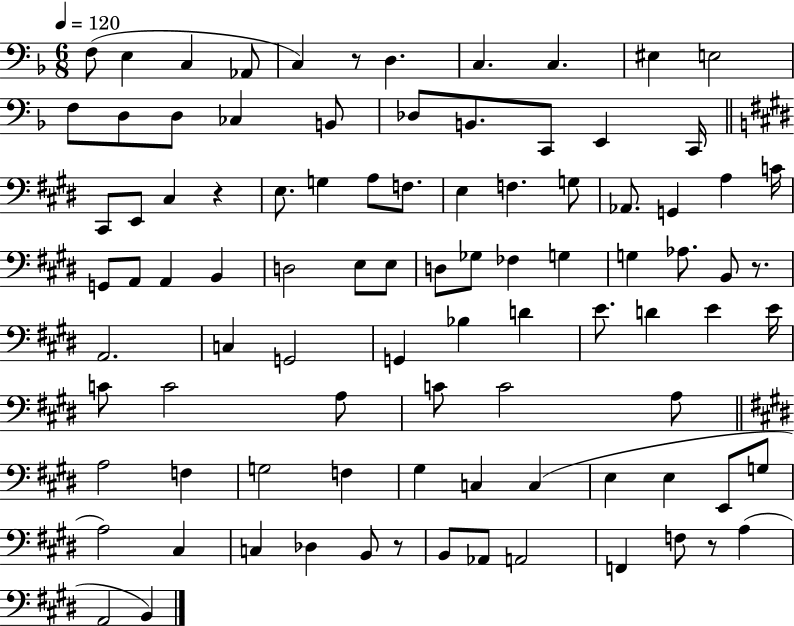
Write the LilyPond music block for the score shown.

{
  \clef bass
  \numericTimeSignature
  \time 6/8
  \key f \major
  \tempo 4 = 120
  f8( e4 c4 aes,8 | c4) r8 d4. | c4. c4. | eis4 e2 | \break f8 d8 d8 ces4 b,8 | des8 b,8. c,8 e,4 c,16 | \bar "||" \break \key e \major cis,8 e,8 cis4 r4 | e8. g4 a8 f8. | e4 f4. g8 | aes,8. g,4 a4 c'16 | \break g,8 a,8 a,4 b,4 | d2 e8 e8 | d8 ges8 fes4 g4 | g4 aes8. b,8 r8. | \break a,2. | c4 g,2 | g,4 bes4 d'4 | e'8. d'4 e'4 e'16 | \break c'8 c'2 a8 | c'8 c'2 a8 | \bar "||" \break \key e \major a2 f4 | g2 f4 | gis4 c4 c4( | e4 e4 e,8 g8 | \break a2) cis4 | c4 des4 b,8 r8 | b,8 aes,8 a,2 | f,4 f8 r8 a4( | \break a,2 b,4) | \bar "|."
}